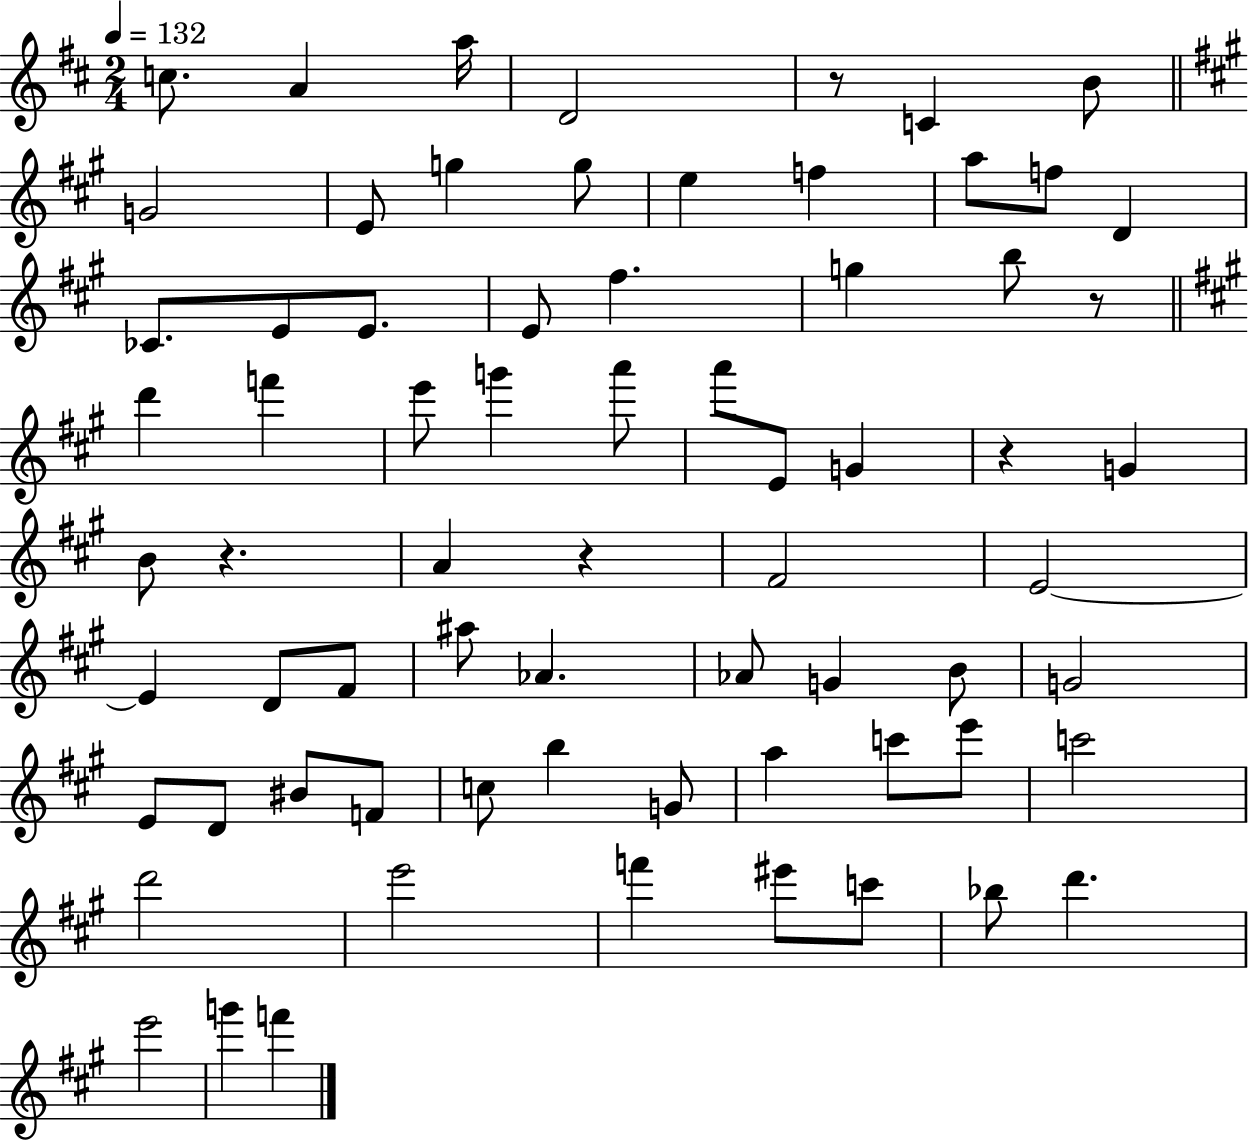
{
  \clef treble
  \numericTimeSignature
  \time 2/4
  \key d \major
  \tempo 4 = 132
  c''8. a'4 a''16 | d'2 | r8 c'4 b'8 | \bar "||" \break \key a \major g'2 | e'8 g''4 g''8 | e''4 f''4 | a''8 f''8 d'4 | \break ces'8. e'8 e'8. | e'8 fis''4. | g''4 b''8 r8 | \bar "||" \break \key a \major d'''4 f'''4 | e'''8 g'''4 a'''8 | a'''8 e'8 g'4 | r4 g'4 | \break b'8 r4. | a'4 r4 | fis'2 | e'2~ | \break e'4 d'8 fis'8 | ais''8 aes'4. | aes'8 g'4 b'8 | g'2 | \break e'8 d'8 bis'8 f'8 | c''8 b''4 g'8 | a''4 c'''8 e'''8 | c'''2 | \break d'''2 | e'''2 | f'''4 eis'''8 c'''8 | bes''8 d'''4. | \break e'''2 | g'''4 f'''4 | \bar "|."
}